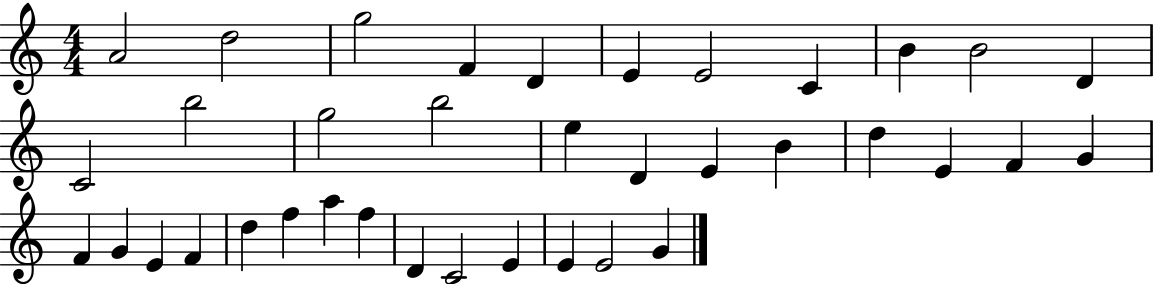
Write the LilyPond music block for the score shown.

{
  \clef treble
  \numericTimeSignature
  \time 4/4
  \key c \major
  a'2 d''2 | g''2 f'4 d'4 | e'4 e'2 c'4 | b'4 b'2 d'4 | \break c'2 b''2 | g''2 b''2 | e''4 d'4 e'4 b'4 | d''4 e'4 f'4 g'4 | \break f'4 g'4 e'4 f'4 | d''4 f''4 a''4 f''4 | d'4 c'2 e'4 | e'4 e'2 g'4 | \break \bar "|."
}